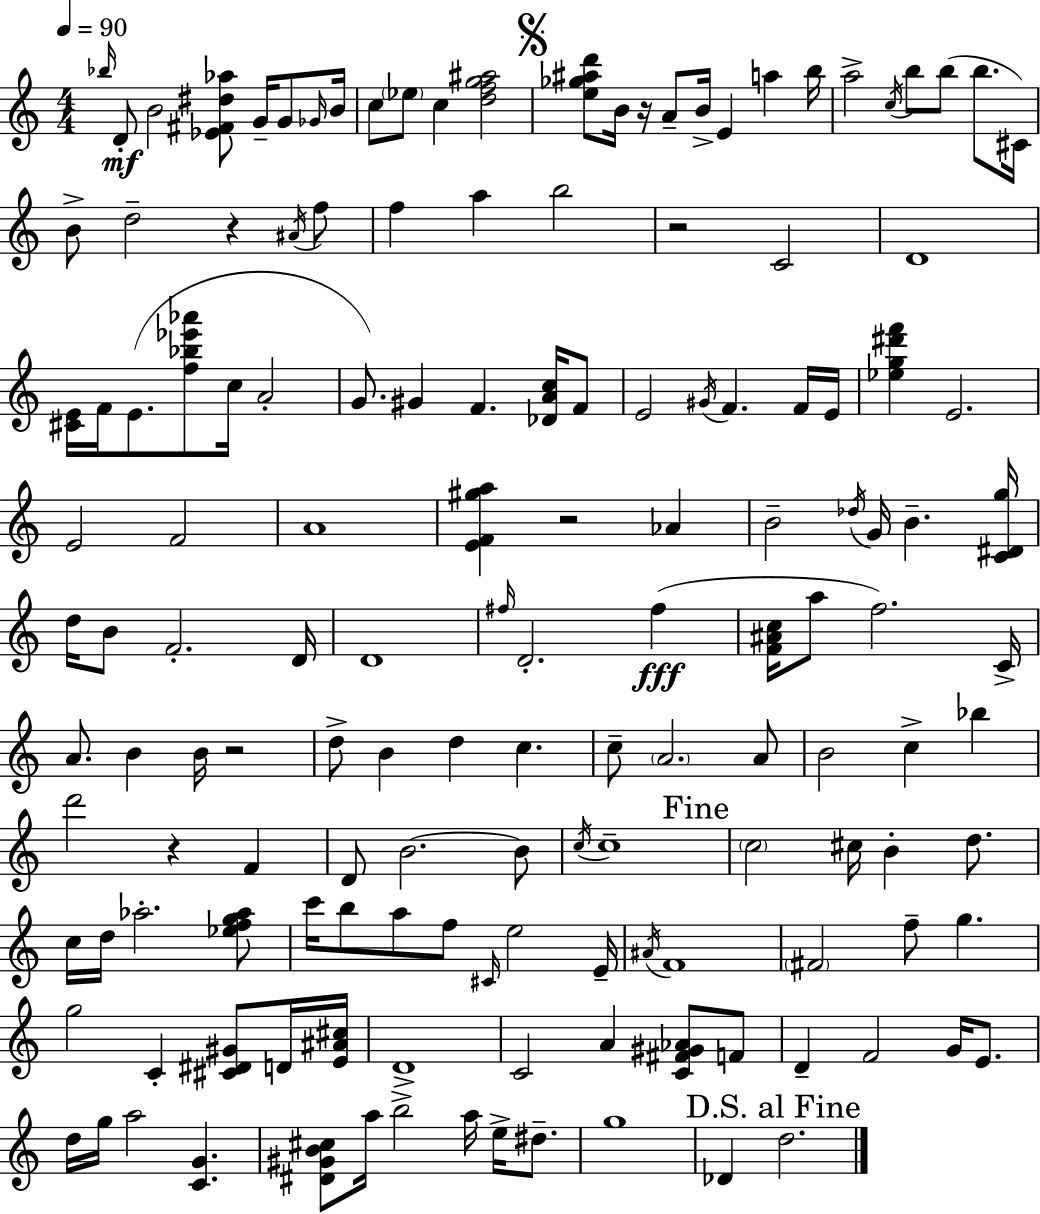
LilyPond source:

{
  \clef treble
  \numericTimeSignature
  \time 4/4
  \key c \major
  \tempo 4 = 90
  \grace { bes''16 }\mf d'8-. b'2 <ees' fis' dis'' aes''>8 g'16-- g'8 \grace { ges'16 } b'16 | c''8 \parenthesize ees''8 c''4 <d'' f'' g'' ais''>2 | \mark \markup { \musicglyph "scripts.segno" } <e'' ges'' ais'' d'''>8 b'16 r16 a'8-- b'16-> e'4 a''4 b''16 | a''2-> \acciaccatura { c''16 } b''8 b''8( b''8. cis'16) | \break b'8-> d''2-- r4 \acciaccatura { ais'16 } f''8 | f''4 a''4 b''2 | r2 c'2 | d'1 | \break <cis' e'>16 f'16 e'8.( <f'' bes'' ees''' aes'''>8 c''16 a'2-. | g'8.) gis'4 f'4. <des' a' c''>16 f'8 | e'2 \acciaccatura { gis'16 } f'4. f'16 e'16 | <ees'' g'' dis''' f'''>4 e'2. | \break e'2 f'2 | a'1 | <e' f' gis'' a''>4 r2 aes'4 | b'2-- \acciaccatura { des''16 } g'16 b'4.-- <c' dis' g''>16 | \break d''16 b'8 f'2.-. d'16 | d'1 | \grace { fis''16 } d'2.-. fis''4(\fff | <f' ais' c''>16 a''8 f''2.) c'16-> | \break a'8. b'4 b'16 r2 | d''8-> b'4 d''4 c''4. | c''8-- \parenthesize a'2. a'8 | b'2 c''4-> bes''4 | \break d'''2 r4 f'4 | d'8 b'2.~ b'8 | \acciaccatura { c''16 } c''1-- | \once \override Score.RehearsalMark.break-visibility = #begin-of-line-invisible \once \override Score.RehearsalMark.self-alignment-X = #RIGHT \mark "Fine" \parenthesize c''2 cis''16 b'4-. d''8. | \break c''16 d''16 aes''2.-. <ees'' f'' g'' aes''>8 | c'''16 b''8 a''8 f''8 \grace { cis'16 } e''2 e'16-- | \acciaccatura { ais'16 } f'1 | \parenthesize fis'2 f''8-- g''4. | \break g''2 c'4-. <cis' dis' gis'>8 d'16 <e' ais' cis''>16 | d'1-> | c'2 a'4 <c' fis' gis' aes'>8 f'8 | d'4-- f'2 g'16 e'8. | \break d''16 g''16 a''2 <c' g'>4. | <dis' gis' b' cis''>8 a''16 b''2-> a''16 e''16-> dis''8.-- | g''1 | des'4 d''2. | \break \once \override Score.RehearsalMark.break-visibility = #begin-of-line-invisible \once \override Score.RehearsalMark.self-alignment-X = #RIGHT \mark "D.S. al Fine" \bar "|."
}